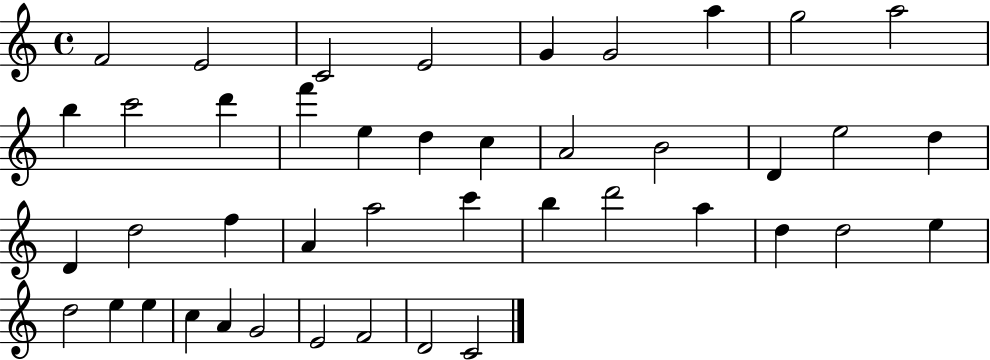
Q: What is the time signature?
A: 4/4